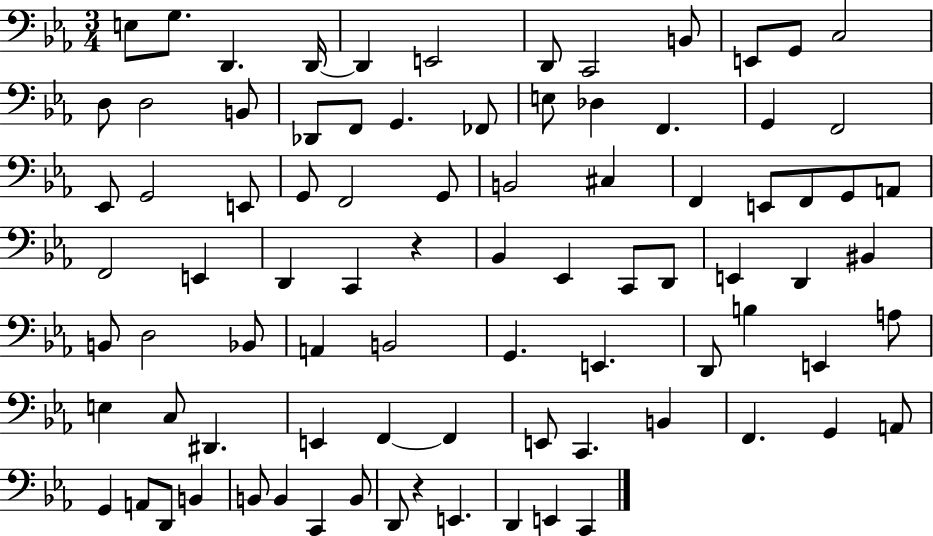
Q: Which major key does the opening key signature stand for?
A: Eb major